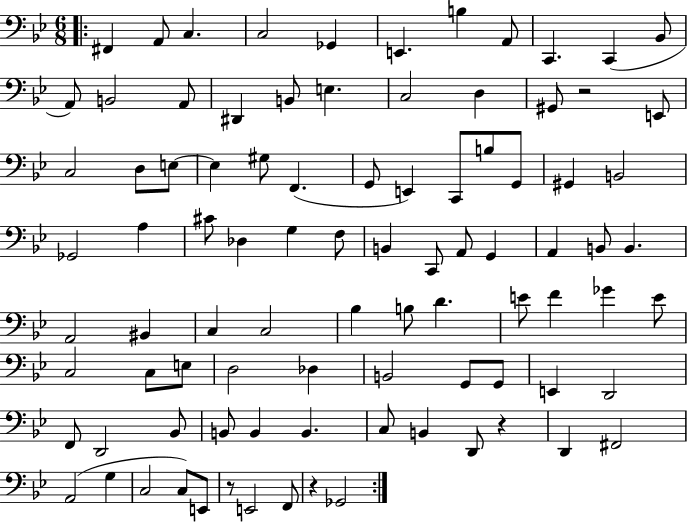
{
  \clef bass
  \numericTimeSignature
  \time 6/8
  \key bes \major
  \repeat volta 2 { \bar ".|:" fis,4 a,8 c4. | c2 ges,4 | e,4. b4 a,8 | c,4. c,4( bes,8 | \break a,8) b,2 a,8 | dis,4 b,8 e4. | c2 d4 | gis,8 r2 e,8 | \break c2 d8 e8~ | e4 gis8 f,4.( | g,8 e,4) c,8 b8 g,8 | gis,4 b,2 | \break ges,2 a4 | cis'8 des4 g4 f8 | b,4 c,8 a,8 g,4 | a,4 b,8 b,4. | \break a,2 bis,4 | c4 c2 | bes4 b8 d'4. | e'8 f'4 ges'4 e'8 | \break c2 c8 e8 | d2 des4 | b,2 g,8 g,8 | e,4 d,2 | \break f,8 d,2 bes,8 | b,8 b,4 b,4. | c8 b,4 d,8 r4 | d,4 fis,2 | \break a,2( g4 | c2 c8) e,8 | r8 e,2 f,8 | r4 ges,2 | \break }
}